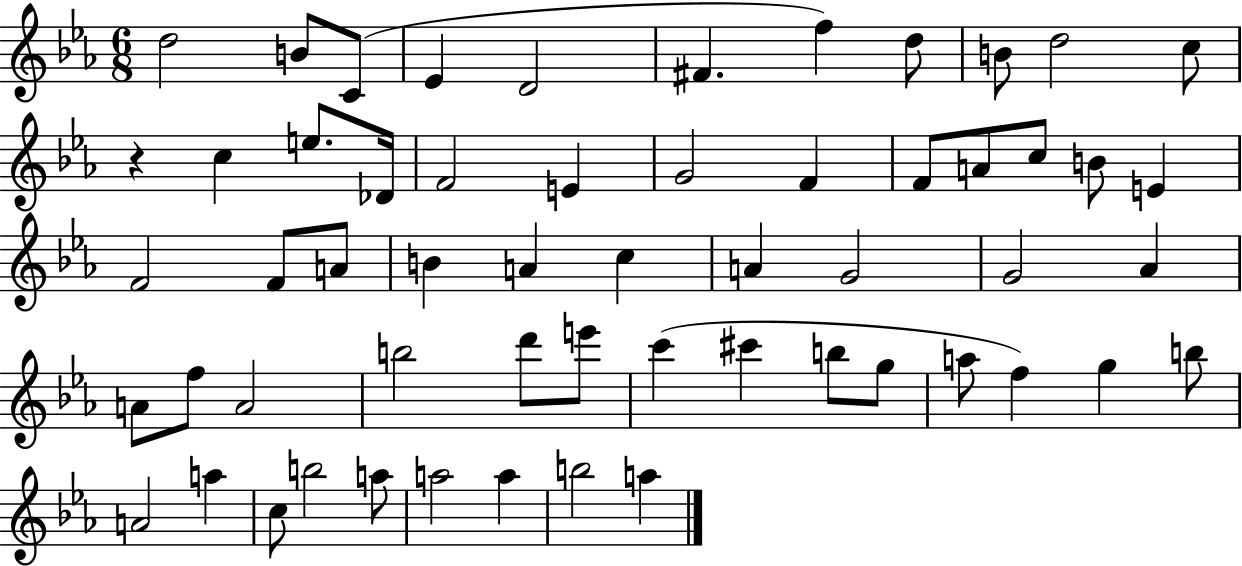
X:1
T:
M:6/8
L:1/8
K:Eb
d4 =B (C | E2 D4 | ^F3 =f2) d | =B d4 c |
z2 c2 =e3/2 _D/2 | F4 =E2 | G4 F2 | F =A c =B =E2 |
F4 F =A | =B2 =A2 c2 | =A2 G4 | G4 A2 |
=A f =A4 | =b4 d' =e' | (c'2 ^c'2 =b g | =a f2) g2 =b |
=A4 =a2 | c =b4 =a | =a4 =a2 | =b4 =a2 |]